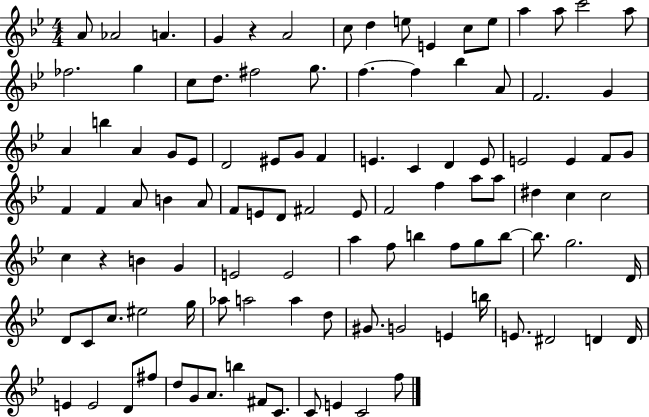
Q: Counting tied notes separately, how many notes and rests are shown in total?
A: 108